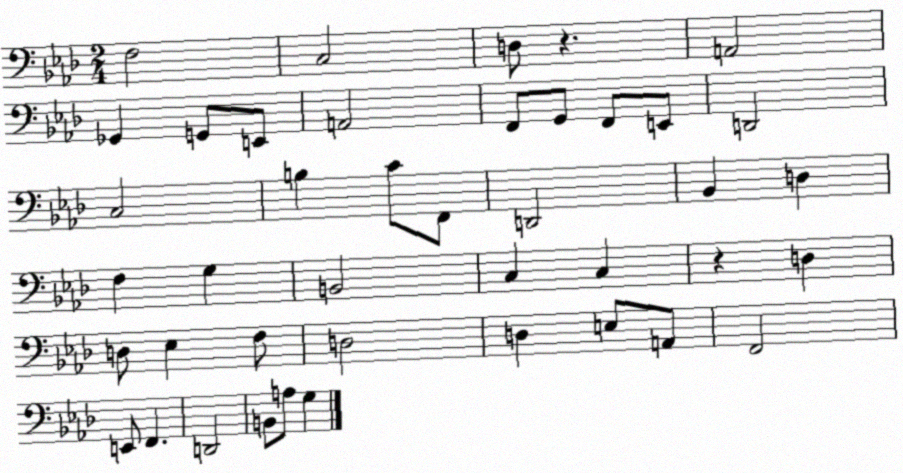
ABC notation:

X:1
T:
M:2/4
L:1/8
K:Ab clef=bass
F,4 | C,4 | =D, z3 | =A,,4 |
_G,,2 =G,, =E,, | =A,,4 | F,, G,, F,, =E,, | =D,,4 |
C,4 | =B,2 C F,, | =D,,4 | B,,2 =D,2 |
F,2 G,2 | =B,,4 | C,2 C,2 | z2 =D,2 |
=D, E,2 F, | =D,4 | =D,2 =E, =A,, | F,,4 |
=E,, F,,3 | =D,,4 | =B,, =A, G,2 |]